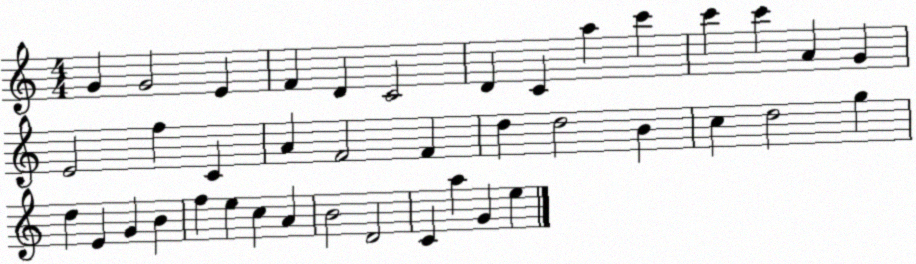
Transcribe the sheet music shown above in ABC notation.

X:1
T:
M:4/4
L:1/8
K:C
G2 G4 E2 | F2 D2 C4 | D2 C2 a2 c'2 | c'2 c'2 A2 G2 |
E4 f2 C2 | A2 F4 F2 | d2 d4 B2 | c2 d4 g2 |
d2 E2 G2 B2 | f2 e2 c2 A2 | B4 D4 | C2 a2 G2 e2 |]